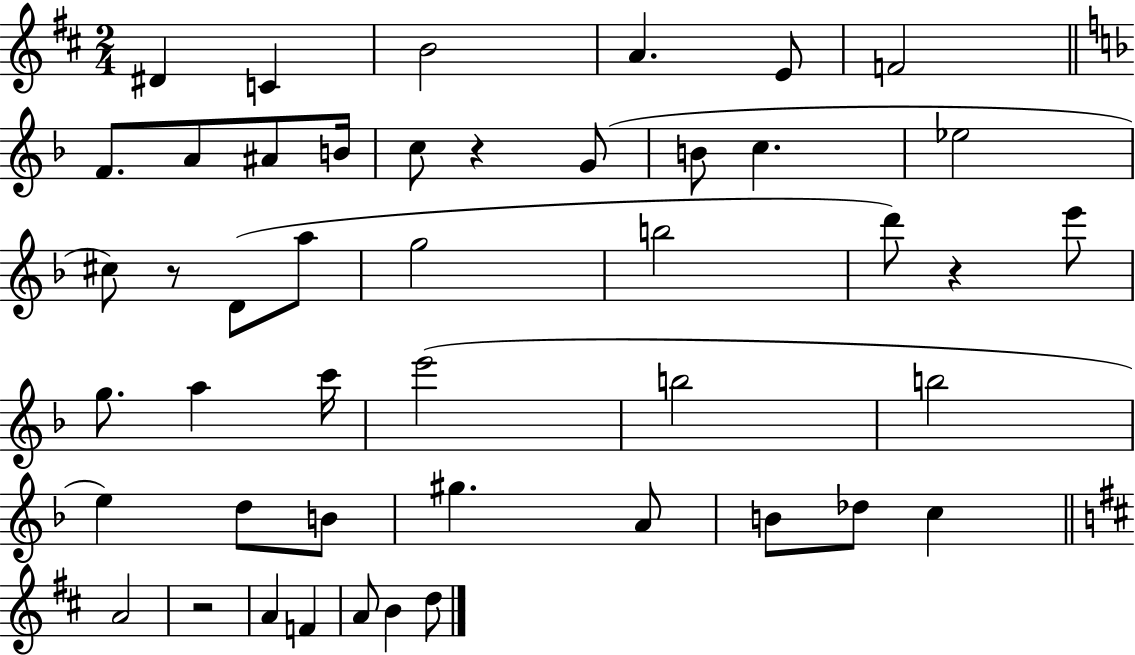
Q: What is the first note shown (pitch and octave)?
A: D#4